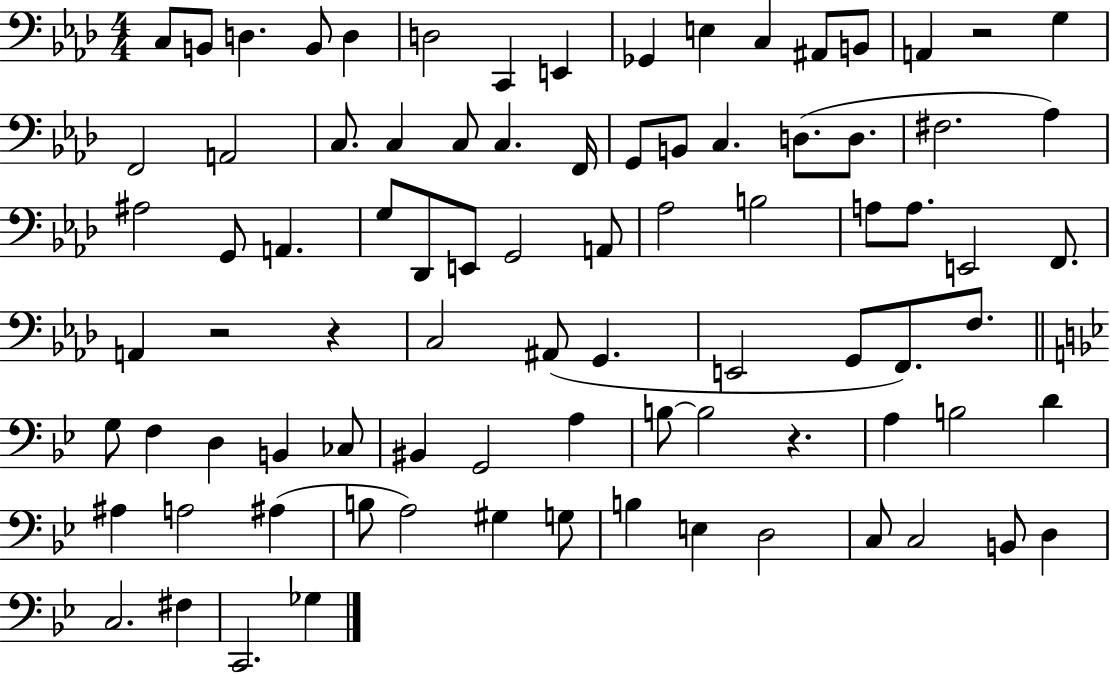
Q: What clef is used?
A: bass